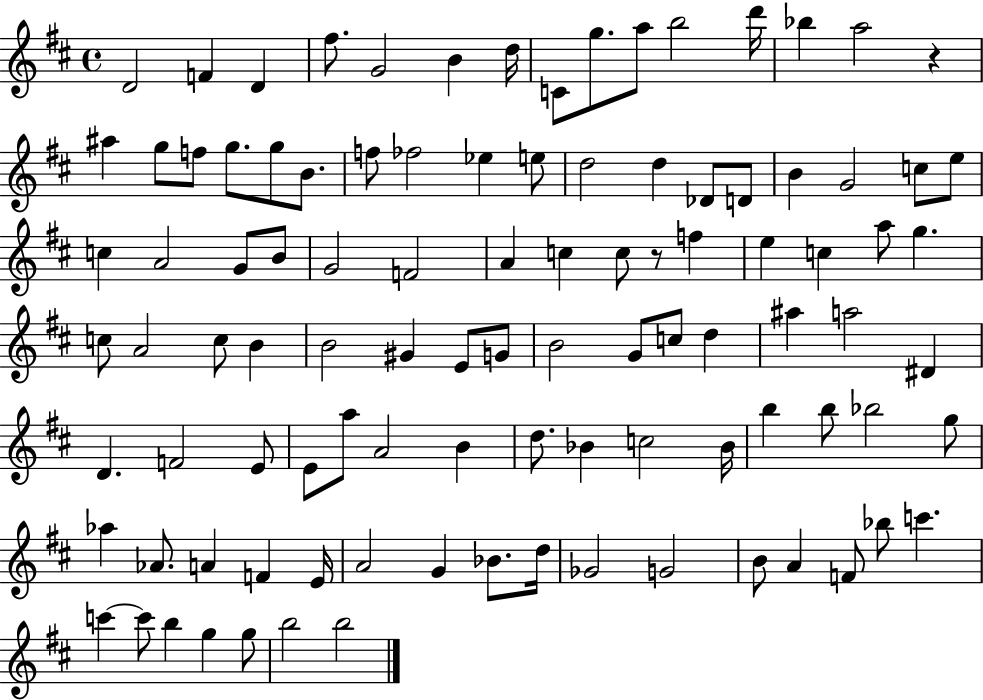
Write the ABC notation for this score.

X:1
T:
M:C
L:1/8
K:D
D4 =F2 D2 | f3/2 G4 B2 d/2 | =C g3/2 a b4 d'/2 | _b2 a4 z2 |
^a2 g =f g3/2 g B3/2 | =f _f4 _e2 =e | d4 d2 _D =D | B2 G4 =c e |
=c2 A4 G B | G4 =F4 | A2 =c2 =c z =f2 | e2 =c2 a g3 |
=c A4 =c B2 | B4 ^G2 E =G | B4 G =c d2 | ^a2 =a4 ^D2 |
D3 =F4 E | E a A4 B2 | d3/2 _B2 =c4 _B/2 | b2 b _b4 g |
_a2 _A3/2 =A2 =F2 E/2 | A4 G2 _B3/2 d/2 | _G4 =G4 | B A2 =F _b =c'3 |
=c'2- =c' b2 g2 g | b4 b4 |]